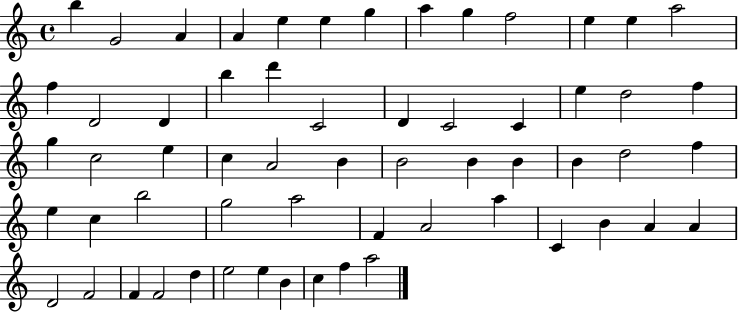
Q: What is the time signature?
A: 4/4